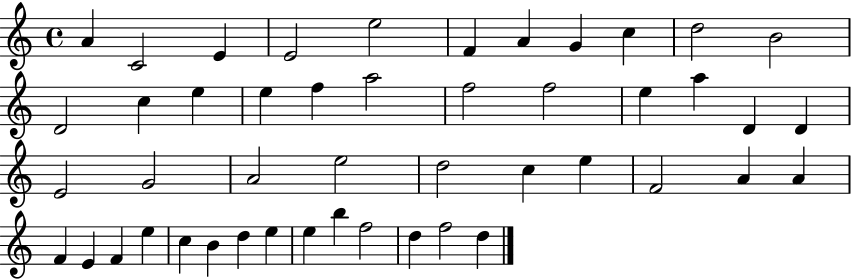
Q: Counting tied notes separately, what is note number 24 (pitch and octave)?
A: E4